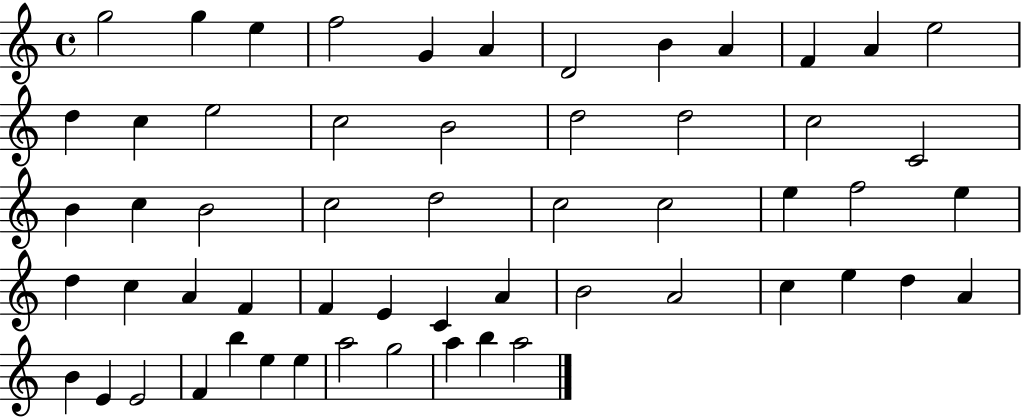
G5/h G5/q E5/q F5/h G4/q A4/q D4/h B4/q A4/q F4/q A4/q E5/h D5/q C5/q E5/h C5/h B4/h D5/h D5/h C5/h C4/h B4/q C5/q B4/h C5/h D5/h C5/h C5/h E5/q F5/h E5/q D5/q C5/q A4/q F4/q F4/q E4/q C4/q A4/q B4/h A4/h C5/q E5/q D5/q A4/q B4/q E4/q E4/h F4/q B5/q E5/q E5/q A5/h G5/h A5/q B5/q A5/h